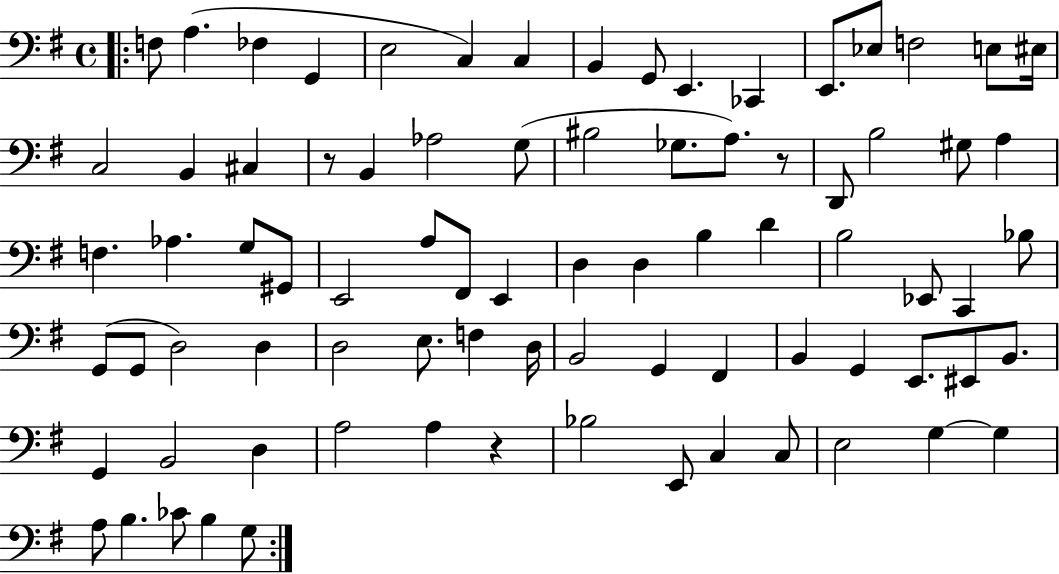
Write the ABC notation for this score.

X:1
T:
M:C
L:1/8
K:G clef=bass
|: =F, (A,3 _F,2 G,,2 | E,4 C,2) C,2 | B,,2 G,, E,,3 _C,,2 | E,,3/2 _E, =F,4 =E, ^E,/2 |
C,4 B,,2 ^C,2 | z B,,2 _A,4 (G, | ^B,4 _G,3/2 A,3/2) z | D,, B,4 ^G, A,2 |
=F,3 _A,3 G, ^G,, | E,,4 A, F,, E,,2 | D,2 D,2 B,2 D2 | B,4 _E,, C,,2 _B, |
(G,, G,, D,4) D,2 | D,4 E,3/2 =F,2 D,/2 | B,,4 G,,2 F,,2 | B,,2 G,,2 E,,3/2 ^E,, B,,3/2 |
G,,2 B,,4 D,2 | A,4 A,2 z2 | _B,4 E,, C,2 C, | E,4 G,2- G,2 |
A, B,3 _C B,2 G, :|